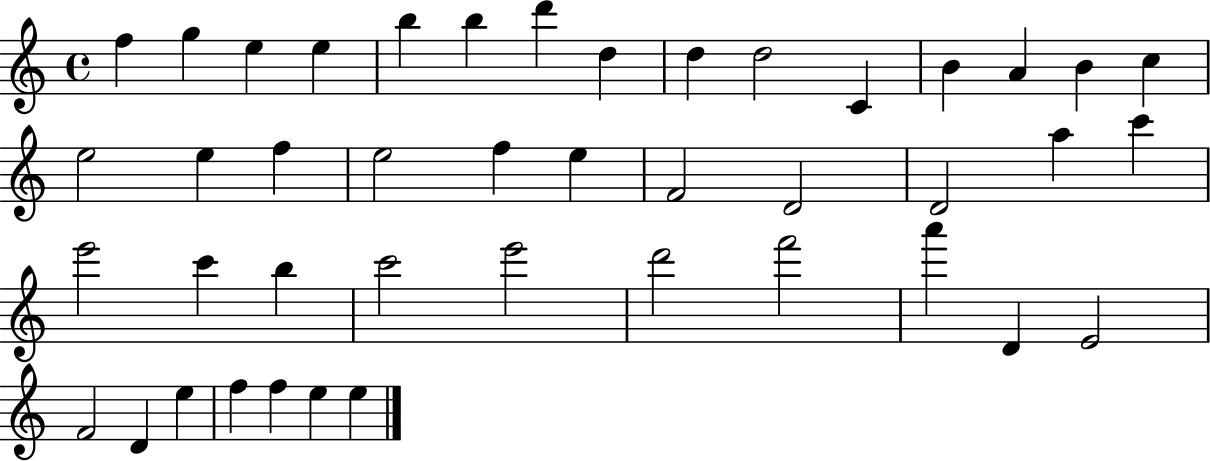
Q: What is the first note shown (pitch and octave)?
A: F5